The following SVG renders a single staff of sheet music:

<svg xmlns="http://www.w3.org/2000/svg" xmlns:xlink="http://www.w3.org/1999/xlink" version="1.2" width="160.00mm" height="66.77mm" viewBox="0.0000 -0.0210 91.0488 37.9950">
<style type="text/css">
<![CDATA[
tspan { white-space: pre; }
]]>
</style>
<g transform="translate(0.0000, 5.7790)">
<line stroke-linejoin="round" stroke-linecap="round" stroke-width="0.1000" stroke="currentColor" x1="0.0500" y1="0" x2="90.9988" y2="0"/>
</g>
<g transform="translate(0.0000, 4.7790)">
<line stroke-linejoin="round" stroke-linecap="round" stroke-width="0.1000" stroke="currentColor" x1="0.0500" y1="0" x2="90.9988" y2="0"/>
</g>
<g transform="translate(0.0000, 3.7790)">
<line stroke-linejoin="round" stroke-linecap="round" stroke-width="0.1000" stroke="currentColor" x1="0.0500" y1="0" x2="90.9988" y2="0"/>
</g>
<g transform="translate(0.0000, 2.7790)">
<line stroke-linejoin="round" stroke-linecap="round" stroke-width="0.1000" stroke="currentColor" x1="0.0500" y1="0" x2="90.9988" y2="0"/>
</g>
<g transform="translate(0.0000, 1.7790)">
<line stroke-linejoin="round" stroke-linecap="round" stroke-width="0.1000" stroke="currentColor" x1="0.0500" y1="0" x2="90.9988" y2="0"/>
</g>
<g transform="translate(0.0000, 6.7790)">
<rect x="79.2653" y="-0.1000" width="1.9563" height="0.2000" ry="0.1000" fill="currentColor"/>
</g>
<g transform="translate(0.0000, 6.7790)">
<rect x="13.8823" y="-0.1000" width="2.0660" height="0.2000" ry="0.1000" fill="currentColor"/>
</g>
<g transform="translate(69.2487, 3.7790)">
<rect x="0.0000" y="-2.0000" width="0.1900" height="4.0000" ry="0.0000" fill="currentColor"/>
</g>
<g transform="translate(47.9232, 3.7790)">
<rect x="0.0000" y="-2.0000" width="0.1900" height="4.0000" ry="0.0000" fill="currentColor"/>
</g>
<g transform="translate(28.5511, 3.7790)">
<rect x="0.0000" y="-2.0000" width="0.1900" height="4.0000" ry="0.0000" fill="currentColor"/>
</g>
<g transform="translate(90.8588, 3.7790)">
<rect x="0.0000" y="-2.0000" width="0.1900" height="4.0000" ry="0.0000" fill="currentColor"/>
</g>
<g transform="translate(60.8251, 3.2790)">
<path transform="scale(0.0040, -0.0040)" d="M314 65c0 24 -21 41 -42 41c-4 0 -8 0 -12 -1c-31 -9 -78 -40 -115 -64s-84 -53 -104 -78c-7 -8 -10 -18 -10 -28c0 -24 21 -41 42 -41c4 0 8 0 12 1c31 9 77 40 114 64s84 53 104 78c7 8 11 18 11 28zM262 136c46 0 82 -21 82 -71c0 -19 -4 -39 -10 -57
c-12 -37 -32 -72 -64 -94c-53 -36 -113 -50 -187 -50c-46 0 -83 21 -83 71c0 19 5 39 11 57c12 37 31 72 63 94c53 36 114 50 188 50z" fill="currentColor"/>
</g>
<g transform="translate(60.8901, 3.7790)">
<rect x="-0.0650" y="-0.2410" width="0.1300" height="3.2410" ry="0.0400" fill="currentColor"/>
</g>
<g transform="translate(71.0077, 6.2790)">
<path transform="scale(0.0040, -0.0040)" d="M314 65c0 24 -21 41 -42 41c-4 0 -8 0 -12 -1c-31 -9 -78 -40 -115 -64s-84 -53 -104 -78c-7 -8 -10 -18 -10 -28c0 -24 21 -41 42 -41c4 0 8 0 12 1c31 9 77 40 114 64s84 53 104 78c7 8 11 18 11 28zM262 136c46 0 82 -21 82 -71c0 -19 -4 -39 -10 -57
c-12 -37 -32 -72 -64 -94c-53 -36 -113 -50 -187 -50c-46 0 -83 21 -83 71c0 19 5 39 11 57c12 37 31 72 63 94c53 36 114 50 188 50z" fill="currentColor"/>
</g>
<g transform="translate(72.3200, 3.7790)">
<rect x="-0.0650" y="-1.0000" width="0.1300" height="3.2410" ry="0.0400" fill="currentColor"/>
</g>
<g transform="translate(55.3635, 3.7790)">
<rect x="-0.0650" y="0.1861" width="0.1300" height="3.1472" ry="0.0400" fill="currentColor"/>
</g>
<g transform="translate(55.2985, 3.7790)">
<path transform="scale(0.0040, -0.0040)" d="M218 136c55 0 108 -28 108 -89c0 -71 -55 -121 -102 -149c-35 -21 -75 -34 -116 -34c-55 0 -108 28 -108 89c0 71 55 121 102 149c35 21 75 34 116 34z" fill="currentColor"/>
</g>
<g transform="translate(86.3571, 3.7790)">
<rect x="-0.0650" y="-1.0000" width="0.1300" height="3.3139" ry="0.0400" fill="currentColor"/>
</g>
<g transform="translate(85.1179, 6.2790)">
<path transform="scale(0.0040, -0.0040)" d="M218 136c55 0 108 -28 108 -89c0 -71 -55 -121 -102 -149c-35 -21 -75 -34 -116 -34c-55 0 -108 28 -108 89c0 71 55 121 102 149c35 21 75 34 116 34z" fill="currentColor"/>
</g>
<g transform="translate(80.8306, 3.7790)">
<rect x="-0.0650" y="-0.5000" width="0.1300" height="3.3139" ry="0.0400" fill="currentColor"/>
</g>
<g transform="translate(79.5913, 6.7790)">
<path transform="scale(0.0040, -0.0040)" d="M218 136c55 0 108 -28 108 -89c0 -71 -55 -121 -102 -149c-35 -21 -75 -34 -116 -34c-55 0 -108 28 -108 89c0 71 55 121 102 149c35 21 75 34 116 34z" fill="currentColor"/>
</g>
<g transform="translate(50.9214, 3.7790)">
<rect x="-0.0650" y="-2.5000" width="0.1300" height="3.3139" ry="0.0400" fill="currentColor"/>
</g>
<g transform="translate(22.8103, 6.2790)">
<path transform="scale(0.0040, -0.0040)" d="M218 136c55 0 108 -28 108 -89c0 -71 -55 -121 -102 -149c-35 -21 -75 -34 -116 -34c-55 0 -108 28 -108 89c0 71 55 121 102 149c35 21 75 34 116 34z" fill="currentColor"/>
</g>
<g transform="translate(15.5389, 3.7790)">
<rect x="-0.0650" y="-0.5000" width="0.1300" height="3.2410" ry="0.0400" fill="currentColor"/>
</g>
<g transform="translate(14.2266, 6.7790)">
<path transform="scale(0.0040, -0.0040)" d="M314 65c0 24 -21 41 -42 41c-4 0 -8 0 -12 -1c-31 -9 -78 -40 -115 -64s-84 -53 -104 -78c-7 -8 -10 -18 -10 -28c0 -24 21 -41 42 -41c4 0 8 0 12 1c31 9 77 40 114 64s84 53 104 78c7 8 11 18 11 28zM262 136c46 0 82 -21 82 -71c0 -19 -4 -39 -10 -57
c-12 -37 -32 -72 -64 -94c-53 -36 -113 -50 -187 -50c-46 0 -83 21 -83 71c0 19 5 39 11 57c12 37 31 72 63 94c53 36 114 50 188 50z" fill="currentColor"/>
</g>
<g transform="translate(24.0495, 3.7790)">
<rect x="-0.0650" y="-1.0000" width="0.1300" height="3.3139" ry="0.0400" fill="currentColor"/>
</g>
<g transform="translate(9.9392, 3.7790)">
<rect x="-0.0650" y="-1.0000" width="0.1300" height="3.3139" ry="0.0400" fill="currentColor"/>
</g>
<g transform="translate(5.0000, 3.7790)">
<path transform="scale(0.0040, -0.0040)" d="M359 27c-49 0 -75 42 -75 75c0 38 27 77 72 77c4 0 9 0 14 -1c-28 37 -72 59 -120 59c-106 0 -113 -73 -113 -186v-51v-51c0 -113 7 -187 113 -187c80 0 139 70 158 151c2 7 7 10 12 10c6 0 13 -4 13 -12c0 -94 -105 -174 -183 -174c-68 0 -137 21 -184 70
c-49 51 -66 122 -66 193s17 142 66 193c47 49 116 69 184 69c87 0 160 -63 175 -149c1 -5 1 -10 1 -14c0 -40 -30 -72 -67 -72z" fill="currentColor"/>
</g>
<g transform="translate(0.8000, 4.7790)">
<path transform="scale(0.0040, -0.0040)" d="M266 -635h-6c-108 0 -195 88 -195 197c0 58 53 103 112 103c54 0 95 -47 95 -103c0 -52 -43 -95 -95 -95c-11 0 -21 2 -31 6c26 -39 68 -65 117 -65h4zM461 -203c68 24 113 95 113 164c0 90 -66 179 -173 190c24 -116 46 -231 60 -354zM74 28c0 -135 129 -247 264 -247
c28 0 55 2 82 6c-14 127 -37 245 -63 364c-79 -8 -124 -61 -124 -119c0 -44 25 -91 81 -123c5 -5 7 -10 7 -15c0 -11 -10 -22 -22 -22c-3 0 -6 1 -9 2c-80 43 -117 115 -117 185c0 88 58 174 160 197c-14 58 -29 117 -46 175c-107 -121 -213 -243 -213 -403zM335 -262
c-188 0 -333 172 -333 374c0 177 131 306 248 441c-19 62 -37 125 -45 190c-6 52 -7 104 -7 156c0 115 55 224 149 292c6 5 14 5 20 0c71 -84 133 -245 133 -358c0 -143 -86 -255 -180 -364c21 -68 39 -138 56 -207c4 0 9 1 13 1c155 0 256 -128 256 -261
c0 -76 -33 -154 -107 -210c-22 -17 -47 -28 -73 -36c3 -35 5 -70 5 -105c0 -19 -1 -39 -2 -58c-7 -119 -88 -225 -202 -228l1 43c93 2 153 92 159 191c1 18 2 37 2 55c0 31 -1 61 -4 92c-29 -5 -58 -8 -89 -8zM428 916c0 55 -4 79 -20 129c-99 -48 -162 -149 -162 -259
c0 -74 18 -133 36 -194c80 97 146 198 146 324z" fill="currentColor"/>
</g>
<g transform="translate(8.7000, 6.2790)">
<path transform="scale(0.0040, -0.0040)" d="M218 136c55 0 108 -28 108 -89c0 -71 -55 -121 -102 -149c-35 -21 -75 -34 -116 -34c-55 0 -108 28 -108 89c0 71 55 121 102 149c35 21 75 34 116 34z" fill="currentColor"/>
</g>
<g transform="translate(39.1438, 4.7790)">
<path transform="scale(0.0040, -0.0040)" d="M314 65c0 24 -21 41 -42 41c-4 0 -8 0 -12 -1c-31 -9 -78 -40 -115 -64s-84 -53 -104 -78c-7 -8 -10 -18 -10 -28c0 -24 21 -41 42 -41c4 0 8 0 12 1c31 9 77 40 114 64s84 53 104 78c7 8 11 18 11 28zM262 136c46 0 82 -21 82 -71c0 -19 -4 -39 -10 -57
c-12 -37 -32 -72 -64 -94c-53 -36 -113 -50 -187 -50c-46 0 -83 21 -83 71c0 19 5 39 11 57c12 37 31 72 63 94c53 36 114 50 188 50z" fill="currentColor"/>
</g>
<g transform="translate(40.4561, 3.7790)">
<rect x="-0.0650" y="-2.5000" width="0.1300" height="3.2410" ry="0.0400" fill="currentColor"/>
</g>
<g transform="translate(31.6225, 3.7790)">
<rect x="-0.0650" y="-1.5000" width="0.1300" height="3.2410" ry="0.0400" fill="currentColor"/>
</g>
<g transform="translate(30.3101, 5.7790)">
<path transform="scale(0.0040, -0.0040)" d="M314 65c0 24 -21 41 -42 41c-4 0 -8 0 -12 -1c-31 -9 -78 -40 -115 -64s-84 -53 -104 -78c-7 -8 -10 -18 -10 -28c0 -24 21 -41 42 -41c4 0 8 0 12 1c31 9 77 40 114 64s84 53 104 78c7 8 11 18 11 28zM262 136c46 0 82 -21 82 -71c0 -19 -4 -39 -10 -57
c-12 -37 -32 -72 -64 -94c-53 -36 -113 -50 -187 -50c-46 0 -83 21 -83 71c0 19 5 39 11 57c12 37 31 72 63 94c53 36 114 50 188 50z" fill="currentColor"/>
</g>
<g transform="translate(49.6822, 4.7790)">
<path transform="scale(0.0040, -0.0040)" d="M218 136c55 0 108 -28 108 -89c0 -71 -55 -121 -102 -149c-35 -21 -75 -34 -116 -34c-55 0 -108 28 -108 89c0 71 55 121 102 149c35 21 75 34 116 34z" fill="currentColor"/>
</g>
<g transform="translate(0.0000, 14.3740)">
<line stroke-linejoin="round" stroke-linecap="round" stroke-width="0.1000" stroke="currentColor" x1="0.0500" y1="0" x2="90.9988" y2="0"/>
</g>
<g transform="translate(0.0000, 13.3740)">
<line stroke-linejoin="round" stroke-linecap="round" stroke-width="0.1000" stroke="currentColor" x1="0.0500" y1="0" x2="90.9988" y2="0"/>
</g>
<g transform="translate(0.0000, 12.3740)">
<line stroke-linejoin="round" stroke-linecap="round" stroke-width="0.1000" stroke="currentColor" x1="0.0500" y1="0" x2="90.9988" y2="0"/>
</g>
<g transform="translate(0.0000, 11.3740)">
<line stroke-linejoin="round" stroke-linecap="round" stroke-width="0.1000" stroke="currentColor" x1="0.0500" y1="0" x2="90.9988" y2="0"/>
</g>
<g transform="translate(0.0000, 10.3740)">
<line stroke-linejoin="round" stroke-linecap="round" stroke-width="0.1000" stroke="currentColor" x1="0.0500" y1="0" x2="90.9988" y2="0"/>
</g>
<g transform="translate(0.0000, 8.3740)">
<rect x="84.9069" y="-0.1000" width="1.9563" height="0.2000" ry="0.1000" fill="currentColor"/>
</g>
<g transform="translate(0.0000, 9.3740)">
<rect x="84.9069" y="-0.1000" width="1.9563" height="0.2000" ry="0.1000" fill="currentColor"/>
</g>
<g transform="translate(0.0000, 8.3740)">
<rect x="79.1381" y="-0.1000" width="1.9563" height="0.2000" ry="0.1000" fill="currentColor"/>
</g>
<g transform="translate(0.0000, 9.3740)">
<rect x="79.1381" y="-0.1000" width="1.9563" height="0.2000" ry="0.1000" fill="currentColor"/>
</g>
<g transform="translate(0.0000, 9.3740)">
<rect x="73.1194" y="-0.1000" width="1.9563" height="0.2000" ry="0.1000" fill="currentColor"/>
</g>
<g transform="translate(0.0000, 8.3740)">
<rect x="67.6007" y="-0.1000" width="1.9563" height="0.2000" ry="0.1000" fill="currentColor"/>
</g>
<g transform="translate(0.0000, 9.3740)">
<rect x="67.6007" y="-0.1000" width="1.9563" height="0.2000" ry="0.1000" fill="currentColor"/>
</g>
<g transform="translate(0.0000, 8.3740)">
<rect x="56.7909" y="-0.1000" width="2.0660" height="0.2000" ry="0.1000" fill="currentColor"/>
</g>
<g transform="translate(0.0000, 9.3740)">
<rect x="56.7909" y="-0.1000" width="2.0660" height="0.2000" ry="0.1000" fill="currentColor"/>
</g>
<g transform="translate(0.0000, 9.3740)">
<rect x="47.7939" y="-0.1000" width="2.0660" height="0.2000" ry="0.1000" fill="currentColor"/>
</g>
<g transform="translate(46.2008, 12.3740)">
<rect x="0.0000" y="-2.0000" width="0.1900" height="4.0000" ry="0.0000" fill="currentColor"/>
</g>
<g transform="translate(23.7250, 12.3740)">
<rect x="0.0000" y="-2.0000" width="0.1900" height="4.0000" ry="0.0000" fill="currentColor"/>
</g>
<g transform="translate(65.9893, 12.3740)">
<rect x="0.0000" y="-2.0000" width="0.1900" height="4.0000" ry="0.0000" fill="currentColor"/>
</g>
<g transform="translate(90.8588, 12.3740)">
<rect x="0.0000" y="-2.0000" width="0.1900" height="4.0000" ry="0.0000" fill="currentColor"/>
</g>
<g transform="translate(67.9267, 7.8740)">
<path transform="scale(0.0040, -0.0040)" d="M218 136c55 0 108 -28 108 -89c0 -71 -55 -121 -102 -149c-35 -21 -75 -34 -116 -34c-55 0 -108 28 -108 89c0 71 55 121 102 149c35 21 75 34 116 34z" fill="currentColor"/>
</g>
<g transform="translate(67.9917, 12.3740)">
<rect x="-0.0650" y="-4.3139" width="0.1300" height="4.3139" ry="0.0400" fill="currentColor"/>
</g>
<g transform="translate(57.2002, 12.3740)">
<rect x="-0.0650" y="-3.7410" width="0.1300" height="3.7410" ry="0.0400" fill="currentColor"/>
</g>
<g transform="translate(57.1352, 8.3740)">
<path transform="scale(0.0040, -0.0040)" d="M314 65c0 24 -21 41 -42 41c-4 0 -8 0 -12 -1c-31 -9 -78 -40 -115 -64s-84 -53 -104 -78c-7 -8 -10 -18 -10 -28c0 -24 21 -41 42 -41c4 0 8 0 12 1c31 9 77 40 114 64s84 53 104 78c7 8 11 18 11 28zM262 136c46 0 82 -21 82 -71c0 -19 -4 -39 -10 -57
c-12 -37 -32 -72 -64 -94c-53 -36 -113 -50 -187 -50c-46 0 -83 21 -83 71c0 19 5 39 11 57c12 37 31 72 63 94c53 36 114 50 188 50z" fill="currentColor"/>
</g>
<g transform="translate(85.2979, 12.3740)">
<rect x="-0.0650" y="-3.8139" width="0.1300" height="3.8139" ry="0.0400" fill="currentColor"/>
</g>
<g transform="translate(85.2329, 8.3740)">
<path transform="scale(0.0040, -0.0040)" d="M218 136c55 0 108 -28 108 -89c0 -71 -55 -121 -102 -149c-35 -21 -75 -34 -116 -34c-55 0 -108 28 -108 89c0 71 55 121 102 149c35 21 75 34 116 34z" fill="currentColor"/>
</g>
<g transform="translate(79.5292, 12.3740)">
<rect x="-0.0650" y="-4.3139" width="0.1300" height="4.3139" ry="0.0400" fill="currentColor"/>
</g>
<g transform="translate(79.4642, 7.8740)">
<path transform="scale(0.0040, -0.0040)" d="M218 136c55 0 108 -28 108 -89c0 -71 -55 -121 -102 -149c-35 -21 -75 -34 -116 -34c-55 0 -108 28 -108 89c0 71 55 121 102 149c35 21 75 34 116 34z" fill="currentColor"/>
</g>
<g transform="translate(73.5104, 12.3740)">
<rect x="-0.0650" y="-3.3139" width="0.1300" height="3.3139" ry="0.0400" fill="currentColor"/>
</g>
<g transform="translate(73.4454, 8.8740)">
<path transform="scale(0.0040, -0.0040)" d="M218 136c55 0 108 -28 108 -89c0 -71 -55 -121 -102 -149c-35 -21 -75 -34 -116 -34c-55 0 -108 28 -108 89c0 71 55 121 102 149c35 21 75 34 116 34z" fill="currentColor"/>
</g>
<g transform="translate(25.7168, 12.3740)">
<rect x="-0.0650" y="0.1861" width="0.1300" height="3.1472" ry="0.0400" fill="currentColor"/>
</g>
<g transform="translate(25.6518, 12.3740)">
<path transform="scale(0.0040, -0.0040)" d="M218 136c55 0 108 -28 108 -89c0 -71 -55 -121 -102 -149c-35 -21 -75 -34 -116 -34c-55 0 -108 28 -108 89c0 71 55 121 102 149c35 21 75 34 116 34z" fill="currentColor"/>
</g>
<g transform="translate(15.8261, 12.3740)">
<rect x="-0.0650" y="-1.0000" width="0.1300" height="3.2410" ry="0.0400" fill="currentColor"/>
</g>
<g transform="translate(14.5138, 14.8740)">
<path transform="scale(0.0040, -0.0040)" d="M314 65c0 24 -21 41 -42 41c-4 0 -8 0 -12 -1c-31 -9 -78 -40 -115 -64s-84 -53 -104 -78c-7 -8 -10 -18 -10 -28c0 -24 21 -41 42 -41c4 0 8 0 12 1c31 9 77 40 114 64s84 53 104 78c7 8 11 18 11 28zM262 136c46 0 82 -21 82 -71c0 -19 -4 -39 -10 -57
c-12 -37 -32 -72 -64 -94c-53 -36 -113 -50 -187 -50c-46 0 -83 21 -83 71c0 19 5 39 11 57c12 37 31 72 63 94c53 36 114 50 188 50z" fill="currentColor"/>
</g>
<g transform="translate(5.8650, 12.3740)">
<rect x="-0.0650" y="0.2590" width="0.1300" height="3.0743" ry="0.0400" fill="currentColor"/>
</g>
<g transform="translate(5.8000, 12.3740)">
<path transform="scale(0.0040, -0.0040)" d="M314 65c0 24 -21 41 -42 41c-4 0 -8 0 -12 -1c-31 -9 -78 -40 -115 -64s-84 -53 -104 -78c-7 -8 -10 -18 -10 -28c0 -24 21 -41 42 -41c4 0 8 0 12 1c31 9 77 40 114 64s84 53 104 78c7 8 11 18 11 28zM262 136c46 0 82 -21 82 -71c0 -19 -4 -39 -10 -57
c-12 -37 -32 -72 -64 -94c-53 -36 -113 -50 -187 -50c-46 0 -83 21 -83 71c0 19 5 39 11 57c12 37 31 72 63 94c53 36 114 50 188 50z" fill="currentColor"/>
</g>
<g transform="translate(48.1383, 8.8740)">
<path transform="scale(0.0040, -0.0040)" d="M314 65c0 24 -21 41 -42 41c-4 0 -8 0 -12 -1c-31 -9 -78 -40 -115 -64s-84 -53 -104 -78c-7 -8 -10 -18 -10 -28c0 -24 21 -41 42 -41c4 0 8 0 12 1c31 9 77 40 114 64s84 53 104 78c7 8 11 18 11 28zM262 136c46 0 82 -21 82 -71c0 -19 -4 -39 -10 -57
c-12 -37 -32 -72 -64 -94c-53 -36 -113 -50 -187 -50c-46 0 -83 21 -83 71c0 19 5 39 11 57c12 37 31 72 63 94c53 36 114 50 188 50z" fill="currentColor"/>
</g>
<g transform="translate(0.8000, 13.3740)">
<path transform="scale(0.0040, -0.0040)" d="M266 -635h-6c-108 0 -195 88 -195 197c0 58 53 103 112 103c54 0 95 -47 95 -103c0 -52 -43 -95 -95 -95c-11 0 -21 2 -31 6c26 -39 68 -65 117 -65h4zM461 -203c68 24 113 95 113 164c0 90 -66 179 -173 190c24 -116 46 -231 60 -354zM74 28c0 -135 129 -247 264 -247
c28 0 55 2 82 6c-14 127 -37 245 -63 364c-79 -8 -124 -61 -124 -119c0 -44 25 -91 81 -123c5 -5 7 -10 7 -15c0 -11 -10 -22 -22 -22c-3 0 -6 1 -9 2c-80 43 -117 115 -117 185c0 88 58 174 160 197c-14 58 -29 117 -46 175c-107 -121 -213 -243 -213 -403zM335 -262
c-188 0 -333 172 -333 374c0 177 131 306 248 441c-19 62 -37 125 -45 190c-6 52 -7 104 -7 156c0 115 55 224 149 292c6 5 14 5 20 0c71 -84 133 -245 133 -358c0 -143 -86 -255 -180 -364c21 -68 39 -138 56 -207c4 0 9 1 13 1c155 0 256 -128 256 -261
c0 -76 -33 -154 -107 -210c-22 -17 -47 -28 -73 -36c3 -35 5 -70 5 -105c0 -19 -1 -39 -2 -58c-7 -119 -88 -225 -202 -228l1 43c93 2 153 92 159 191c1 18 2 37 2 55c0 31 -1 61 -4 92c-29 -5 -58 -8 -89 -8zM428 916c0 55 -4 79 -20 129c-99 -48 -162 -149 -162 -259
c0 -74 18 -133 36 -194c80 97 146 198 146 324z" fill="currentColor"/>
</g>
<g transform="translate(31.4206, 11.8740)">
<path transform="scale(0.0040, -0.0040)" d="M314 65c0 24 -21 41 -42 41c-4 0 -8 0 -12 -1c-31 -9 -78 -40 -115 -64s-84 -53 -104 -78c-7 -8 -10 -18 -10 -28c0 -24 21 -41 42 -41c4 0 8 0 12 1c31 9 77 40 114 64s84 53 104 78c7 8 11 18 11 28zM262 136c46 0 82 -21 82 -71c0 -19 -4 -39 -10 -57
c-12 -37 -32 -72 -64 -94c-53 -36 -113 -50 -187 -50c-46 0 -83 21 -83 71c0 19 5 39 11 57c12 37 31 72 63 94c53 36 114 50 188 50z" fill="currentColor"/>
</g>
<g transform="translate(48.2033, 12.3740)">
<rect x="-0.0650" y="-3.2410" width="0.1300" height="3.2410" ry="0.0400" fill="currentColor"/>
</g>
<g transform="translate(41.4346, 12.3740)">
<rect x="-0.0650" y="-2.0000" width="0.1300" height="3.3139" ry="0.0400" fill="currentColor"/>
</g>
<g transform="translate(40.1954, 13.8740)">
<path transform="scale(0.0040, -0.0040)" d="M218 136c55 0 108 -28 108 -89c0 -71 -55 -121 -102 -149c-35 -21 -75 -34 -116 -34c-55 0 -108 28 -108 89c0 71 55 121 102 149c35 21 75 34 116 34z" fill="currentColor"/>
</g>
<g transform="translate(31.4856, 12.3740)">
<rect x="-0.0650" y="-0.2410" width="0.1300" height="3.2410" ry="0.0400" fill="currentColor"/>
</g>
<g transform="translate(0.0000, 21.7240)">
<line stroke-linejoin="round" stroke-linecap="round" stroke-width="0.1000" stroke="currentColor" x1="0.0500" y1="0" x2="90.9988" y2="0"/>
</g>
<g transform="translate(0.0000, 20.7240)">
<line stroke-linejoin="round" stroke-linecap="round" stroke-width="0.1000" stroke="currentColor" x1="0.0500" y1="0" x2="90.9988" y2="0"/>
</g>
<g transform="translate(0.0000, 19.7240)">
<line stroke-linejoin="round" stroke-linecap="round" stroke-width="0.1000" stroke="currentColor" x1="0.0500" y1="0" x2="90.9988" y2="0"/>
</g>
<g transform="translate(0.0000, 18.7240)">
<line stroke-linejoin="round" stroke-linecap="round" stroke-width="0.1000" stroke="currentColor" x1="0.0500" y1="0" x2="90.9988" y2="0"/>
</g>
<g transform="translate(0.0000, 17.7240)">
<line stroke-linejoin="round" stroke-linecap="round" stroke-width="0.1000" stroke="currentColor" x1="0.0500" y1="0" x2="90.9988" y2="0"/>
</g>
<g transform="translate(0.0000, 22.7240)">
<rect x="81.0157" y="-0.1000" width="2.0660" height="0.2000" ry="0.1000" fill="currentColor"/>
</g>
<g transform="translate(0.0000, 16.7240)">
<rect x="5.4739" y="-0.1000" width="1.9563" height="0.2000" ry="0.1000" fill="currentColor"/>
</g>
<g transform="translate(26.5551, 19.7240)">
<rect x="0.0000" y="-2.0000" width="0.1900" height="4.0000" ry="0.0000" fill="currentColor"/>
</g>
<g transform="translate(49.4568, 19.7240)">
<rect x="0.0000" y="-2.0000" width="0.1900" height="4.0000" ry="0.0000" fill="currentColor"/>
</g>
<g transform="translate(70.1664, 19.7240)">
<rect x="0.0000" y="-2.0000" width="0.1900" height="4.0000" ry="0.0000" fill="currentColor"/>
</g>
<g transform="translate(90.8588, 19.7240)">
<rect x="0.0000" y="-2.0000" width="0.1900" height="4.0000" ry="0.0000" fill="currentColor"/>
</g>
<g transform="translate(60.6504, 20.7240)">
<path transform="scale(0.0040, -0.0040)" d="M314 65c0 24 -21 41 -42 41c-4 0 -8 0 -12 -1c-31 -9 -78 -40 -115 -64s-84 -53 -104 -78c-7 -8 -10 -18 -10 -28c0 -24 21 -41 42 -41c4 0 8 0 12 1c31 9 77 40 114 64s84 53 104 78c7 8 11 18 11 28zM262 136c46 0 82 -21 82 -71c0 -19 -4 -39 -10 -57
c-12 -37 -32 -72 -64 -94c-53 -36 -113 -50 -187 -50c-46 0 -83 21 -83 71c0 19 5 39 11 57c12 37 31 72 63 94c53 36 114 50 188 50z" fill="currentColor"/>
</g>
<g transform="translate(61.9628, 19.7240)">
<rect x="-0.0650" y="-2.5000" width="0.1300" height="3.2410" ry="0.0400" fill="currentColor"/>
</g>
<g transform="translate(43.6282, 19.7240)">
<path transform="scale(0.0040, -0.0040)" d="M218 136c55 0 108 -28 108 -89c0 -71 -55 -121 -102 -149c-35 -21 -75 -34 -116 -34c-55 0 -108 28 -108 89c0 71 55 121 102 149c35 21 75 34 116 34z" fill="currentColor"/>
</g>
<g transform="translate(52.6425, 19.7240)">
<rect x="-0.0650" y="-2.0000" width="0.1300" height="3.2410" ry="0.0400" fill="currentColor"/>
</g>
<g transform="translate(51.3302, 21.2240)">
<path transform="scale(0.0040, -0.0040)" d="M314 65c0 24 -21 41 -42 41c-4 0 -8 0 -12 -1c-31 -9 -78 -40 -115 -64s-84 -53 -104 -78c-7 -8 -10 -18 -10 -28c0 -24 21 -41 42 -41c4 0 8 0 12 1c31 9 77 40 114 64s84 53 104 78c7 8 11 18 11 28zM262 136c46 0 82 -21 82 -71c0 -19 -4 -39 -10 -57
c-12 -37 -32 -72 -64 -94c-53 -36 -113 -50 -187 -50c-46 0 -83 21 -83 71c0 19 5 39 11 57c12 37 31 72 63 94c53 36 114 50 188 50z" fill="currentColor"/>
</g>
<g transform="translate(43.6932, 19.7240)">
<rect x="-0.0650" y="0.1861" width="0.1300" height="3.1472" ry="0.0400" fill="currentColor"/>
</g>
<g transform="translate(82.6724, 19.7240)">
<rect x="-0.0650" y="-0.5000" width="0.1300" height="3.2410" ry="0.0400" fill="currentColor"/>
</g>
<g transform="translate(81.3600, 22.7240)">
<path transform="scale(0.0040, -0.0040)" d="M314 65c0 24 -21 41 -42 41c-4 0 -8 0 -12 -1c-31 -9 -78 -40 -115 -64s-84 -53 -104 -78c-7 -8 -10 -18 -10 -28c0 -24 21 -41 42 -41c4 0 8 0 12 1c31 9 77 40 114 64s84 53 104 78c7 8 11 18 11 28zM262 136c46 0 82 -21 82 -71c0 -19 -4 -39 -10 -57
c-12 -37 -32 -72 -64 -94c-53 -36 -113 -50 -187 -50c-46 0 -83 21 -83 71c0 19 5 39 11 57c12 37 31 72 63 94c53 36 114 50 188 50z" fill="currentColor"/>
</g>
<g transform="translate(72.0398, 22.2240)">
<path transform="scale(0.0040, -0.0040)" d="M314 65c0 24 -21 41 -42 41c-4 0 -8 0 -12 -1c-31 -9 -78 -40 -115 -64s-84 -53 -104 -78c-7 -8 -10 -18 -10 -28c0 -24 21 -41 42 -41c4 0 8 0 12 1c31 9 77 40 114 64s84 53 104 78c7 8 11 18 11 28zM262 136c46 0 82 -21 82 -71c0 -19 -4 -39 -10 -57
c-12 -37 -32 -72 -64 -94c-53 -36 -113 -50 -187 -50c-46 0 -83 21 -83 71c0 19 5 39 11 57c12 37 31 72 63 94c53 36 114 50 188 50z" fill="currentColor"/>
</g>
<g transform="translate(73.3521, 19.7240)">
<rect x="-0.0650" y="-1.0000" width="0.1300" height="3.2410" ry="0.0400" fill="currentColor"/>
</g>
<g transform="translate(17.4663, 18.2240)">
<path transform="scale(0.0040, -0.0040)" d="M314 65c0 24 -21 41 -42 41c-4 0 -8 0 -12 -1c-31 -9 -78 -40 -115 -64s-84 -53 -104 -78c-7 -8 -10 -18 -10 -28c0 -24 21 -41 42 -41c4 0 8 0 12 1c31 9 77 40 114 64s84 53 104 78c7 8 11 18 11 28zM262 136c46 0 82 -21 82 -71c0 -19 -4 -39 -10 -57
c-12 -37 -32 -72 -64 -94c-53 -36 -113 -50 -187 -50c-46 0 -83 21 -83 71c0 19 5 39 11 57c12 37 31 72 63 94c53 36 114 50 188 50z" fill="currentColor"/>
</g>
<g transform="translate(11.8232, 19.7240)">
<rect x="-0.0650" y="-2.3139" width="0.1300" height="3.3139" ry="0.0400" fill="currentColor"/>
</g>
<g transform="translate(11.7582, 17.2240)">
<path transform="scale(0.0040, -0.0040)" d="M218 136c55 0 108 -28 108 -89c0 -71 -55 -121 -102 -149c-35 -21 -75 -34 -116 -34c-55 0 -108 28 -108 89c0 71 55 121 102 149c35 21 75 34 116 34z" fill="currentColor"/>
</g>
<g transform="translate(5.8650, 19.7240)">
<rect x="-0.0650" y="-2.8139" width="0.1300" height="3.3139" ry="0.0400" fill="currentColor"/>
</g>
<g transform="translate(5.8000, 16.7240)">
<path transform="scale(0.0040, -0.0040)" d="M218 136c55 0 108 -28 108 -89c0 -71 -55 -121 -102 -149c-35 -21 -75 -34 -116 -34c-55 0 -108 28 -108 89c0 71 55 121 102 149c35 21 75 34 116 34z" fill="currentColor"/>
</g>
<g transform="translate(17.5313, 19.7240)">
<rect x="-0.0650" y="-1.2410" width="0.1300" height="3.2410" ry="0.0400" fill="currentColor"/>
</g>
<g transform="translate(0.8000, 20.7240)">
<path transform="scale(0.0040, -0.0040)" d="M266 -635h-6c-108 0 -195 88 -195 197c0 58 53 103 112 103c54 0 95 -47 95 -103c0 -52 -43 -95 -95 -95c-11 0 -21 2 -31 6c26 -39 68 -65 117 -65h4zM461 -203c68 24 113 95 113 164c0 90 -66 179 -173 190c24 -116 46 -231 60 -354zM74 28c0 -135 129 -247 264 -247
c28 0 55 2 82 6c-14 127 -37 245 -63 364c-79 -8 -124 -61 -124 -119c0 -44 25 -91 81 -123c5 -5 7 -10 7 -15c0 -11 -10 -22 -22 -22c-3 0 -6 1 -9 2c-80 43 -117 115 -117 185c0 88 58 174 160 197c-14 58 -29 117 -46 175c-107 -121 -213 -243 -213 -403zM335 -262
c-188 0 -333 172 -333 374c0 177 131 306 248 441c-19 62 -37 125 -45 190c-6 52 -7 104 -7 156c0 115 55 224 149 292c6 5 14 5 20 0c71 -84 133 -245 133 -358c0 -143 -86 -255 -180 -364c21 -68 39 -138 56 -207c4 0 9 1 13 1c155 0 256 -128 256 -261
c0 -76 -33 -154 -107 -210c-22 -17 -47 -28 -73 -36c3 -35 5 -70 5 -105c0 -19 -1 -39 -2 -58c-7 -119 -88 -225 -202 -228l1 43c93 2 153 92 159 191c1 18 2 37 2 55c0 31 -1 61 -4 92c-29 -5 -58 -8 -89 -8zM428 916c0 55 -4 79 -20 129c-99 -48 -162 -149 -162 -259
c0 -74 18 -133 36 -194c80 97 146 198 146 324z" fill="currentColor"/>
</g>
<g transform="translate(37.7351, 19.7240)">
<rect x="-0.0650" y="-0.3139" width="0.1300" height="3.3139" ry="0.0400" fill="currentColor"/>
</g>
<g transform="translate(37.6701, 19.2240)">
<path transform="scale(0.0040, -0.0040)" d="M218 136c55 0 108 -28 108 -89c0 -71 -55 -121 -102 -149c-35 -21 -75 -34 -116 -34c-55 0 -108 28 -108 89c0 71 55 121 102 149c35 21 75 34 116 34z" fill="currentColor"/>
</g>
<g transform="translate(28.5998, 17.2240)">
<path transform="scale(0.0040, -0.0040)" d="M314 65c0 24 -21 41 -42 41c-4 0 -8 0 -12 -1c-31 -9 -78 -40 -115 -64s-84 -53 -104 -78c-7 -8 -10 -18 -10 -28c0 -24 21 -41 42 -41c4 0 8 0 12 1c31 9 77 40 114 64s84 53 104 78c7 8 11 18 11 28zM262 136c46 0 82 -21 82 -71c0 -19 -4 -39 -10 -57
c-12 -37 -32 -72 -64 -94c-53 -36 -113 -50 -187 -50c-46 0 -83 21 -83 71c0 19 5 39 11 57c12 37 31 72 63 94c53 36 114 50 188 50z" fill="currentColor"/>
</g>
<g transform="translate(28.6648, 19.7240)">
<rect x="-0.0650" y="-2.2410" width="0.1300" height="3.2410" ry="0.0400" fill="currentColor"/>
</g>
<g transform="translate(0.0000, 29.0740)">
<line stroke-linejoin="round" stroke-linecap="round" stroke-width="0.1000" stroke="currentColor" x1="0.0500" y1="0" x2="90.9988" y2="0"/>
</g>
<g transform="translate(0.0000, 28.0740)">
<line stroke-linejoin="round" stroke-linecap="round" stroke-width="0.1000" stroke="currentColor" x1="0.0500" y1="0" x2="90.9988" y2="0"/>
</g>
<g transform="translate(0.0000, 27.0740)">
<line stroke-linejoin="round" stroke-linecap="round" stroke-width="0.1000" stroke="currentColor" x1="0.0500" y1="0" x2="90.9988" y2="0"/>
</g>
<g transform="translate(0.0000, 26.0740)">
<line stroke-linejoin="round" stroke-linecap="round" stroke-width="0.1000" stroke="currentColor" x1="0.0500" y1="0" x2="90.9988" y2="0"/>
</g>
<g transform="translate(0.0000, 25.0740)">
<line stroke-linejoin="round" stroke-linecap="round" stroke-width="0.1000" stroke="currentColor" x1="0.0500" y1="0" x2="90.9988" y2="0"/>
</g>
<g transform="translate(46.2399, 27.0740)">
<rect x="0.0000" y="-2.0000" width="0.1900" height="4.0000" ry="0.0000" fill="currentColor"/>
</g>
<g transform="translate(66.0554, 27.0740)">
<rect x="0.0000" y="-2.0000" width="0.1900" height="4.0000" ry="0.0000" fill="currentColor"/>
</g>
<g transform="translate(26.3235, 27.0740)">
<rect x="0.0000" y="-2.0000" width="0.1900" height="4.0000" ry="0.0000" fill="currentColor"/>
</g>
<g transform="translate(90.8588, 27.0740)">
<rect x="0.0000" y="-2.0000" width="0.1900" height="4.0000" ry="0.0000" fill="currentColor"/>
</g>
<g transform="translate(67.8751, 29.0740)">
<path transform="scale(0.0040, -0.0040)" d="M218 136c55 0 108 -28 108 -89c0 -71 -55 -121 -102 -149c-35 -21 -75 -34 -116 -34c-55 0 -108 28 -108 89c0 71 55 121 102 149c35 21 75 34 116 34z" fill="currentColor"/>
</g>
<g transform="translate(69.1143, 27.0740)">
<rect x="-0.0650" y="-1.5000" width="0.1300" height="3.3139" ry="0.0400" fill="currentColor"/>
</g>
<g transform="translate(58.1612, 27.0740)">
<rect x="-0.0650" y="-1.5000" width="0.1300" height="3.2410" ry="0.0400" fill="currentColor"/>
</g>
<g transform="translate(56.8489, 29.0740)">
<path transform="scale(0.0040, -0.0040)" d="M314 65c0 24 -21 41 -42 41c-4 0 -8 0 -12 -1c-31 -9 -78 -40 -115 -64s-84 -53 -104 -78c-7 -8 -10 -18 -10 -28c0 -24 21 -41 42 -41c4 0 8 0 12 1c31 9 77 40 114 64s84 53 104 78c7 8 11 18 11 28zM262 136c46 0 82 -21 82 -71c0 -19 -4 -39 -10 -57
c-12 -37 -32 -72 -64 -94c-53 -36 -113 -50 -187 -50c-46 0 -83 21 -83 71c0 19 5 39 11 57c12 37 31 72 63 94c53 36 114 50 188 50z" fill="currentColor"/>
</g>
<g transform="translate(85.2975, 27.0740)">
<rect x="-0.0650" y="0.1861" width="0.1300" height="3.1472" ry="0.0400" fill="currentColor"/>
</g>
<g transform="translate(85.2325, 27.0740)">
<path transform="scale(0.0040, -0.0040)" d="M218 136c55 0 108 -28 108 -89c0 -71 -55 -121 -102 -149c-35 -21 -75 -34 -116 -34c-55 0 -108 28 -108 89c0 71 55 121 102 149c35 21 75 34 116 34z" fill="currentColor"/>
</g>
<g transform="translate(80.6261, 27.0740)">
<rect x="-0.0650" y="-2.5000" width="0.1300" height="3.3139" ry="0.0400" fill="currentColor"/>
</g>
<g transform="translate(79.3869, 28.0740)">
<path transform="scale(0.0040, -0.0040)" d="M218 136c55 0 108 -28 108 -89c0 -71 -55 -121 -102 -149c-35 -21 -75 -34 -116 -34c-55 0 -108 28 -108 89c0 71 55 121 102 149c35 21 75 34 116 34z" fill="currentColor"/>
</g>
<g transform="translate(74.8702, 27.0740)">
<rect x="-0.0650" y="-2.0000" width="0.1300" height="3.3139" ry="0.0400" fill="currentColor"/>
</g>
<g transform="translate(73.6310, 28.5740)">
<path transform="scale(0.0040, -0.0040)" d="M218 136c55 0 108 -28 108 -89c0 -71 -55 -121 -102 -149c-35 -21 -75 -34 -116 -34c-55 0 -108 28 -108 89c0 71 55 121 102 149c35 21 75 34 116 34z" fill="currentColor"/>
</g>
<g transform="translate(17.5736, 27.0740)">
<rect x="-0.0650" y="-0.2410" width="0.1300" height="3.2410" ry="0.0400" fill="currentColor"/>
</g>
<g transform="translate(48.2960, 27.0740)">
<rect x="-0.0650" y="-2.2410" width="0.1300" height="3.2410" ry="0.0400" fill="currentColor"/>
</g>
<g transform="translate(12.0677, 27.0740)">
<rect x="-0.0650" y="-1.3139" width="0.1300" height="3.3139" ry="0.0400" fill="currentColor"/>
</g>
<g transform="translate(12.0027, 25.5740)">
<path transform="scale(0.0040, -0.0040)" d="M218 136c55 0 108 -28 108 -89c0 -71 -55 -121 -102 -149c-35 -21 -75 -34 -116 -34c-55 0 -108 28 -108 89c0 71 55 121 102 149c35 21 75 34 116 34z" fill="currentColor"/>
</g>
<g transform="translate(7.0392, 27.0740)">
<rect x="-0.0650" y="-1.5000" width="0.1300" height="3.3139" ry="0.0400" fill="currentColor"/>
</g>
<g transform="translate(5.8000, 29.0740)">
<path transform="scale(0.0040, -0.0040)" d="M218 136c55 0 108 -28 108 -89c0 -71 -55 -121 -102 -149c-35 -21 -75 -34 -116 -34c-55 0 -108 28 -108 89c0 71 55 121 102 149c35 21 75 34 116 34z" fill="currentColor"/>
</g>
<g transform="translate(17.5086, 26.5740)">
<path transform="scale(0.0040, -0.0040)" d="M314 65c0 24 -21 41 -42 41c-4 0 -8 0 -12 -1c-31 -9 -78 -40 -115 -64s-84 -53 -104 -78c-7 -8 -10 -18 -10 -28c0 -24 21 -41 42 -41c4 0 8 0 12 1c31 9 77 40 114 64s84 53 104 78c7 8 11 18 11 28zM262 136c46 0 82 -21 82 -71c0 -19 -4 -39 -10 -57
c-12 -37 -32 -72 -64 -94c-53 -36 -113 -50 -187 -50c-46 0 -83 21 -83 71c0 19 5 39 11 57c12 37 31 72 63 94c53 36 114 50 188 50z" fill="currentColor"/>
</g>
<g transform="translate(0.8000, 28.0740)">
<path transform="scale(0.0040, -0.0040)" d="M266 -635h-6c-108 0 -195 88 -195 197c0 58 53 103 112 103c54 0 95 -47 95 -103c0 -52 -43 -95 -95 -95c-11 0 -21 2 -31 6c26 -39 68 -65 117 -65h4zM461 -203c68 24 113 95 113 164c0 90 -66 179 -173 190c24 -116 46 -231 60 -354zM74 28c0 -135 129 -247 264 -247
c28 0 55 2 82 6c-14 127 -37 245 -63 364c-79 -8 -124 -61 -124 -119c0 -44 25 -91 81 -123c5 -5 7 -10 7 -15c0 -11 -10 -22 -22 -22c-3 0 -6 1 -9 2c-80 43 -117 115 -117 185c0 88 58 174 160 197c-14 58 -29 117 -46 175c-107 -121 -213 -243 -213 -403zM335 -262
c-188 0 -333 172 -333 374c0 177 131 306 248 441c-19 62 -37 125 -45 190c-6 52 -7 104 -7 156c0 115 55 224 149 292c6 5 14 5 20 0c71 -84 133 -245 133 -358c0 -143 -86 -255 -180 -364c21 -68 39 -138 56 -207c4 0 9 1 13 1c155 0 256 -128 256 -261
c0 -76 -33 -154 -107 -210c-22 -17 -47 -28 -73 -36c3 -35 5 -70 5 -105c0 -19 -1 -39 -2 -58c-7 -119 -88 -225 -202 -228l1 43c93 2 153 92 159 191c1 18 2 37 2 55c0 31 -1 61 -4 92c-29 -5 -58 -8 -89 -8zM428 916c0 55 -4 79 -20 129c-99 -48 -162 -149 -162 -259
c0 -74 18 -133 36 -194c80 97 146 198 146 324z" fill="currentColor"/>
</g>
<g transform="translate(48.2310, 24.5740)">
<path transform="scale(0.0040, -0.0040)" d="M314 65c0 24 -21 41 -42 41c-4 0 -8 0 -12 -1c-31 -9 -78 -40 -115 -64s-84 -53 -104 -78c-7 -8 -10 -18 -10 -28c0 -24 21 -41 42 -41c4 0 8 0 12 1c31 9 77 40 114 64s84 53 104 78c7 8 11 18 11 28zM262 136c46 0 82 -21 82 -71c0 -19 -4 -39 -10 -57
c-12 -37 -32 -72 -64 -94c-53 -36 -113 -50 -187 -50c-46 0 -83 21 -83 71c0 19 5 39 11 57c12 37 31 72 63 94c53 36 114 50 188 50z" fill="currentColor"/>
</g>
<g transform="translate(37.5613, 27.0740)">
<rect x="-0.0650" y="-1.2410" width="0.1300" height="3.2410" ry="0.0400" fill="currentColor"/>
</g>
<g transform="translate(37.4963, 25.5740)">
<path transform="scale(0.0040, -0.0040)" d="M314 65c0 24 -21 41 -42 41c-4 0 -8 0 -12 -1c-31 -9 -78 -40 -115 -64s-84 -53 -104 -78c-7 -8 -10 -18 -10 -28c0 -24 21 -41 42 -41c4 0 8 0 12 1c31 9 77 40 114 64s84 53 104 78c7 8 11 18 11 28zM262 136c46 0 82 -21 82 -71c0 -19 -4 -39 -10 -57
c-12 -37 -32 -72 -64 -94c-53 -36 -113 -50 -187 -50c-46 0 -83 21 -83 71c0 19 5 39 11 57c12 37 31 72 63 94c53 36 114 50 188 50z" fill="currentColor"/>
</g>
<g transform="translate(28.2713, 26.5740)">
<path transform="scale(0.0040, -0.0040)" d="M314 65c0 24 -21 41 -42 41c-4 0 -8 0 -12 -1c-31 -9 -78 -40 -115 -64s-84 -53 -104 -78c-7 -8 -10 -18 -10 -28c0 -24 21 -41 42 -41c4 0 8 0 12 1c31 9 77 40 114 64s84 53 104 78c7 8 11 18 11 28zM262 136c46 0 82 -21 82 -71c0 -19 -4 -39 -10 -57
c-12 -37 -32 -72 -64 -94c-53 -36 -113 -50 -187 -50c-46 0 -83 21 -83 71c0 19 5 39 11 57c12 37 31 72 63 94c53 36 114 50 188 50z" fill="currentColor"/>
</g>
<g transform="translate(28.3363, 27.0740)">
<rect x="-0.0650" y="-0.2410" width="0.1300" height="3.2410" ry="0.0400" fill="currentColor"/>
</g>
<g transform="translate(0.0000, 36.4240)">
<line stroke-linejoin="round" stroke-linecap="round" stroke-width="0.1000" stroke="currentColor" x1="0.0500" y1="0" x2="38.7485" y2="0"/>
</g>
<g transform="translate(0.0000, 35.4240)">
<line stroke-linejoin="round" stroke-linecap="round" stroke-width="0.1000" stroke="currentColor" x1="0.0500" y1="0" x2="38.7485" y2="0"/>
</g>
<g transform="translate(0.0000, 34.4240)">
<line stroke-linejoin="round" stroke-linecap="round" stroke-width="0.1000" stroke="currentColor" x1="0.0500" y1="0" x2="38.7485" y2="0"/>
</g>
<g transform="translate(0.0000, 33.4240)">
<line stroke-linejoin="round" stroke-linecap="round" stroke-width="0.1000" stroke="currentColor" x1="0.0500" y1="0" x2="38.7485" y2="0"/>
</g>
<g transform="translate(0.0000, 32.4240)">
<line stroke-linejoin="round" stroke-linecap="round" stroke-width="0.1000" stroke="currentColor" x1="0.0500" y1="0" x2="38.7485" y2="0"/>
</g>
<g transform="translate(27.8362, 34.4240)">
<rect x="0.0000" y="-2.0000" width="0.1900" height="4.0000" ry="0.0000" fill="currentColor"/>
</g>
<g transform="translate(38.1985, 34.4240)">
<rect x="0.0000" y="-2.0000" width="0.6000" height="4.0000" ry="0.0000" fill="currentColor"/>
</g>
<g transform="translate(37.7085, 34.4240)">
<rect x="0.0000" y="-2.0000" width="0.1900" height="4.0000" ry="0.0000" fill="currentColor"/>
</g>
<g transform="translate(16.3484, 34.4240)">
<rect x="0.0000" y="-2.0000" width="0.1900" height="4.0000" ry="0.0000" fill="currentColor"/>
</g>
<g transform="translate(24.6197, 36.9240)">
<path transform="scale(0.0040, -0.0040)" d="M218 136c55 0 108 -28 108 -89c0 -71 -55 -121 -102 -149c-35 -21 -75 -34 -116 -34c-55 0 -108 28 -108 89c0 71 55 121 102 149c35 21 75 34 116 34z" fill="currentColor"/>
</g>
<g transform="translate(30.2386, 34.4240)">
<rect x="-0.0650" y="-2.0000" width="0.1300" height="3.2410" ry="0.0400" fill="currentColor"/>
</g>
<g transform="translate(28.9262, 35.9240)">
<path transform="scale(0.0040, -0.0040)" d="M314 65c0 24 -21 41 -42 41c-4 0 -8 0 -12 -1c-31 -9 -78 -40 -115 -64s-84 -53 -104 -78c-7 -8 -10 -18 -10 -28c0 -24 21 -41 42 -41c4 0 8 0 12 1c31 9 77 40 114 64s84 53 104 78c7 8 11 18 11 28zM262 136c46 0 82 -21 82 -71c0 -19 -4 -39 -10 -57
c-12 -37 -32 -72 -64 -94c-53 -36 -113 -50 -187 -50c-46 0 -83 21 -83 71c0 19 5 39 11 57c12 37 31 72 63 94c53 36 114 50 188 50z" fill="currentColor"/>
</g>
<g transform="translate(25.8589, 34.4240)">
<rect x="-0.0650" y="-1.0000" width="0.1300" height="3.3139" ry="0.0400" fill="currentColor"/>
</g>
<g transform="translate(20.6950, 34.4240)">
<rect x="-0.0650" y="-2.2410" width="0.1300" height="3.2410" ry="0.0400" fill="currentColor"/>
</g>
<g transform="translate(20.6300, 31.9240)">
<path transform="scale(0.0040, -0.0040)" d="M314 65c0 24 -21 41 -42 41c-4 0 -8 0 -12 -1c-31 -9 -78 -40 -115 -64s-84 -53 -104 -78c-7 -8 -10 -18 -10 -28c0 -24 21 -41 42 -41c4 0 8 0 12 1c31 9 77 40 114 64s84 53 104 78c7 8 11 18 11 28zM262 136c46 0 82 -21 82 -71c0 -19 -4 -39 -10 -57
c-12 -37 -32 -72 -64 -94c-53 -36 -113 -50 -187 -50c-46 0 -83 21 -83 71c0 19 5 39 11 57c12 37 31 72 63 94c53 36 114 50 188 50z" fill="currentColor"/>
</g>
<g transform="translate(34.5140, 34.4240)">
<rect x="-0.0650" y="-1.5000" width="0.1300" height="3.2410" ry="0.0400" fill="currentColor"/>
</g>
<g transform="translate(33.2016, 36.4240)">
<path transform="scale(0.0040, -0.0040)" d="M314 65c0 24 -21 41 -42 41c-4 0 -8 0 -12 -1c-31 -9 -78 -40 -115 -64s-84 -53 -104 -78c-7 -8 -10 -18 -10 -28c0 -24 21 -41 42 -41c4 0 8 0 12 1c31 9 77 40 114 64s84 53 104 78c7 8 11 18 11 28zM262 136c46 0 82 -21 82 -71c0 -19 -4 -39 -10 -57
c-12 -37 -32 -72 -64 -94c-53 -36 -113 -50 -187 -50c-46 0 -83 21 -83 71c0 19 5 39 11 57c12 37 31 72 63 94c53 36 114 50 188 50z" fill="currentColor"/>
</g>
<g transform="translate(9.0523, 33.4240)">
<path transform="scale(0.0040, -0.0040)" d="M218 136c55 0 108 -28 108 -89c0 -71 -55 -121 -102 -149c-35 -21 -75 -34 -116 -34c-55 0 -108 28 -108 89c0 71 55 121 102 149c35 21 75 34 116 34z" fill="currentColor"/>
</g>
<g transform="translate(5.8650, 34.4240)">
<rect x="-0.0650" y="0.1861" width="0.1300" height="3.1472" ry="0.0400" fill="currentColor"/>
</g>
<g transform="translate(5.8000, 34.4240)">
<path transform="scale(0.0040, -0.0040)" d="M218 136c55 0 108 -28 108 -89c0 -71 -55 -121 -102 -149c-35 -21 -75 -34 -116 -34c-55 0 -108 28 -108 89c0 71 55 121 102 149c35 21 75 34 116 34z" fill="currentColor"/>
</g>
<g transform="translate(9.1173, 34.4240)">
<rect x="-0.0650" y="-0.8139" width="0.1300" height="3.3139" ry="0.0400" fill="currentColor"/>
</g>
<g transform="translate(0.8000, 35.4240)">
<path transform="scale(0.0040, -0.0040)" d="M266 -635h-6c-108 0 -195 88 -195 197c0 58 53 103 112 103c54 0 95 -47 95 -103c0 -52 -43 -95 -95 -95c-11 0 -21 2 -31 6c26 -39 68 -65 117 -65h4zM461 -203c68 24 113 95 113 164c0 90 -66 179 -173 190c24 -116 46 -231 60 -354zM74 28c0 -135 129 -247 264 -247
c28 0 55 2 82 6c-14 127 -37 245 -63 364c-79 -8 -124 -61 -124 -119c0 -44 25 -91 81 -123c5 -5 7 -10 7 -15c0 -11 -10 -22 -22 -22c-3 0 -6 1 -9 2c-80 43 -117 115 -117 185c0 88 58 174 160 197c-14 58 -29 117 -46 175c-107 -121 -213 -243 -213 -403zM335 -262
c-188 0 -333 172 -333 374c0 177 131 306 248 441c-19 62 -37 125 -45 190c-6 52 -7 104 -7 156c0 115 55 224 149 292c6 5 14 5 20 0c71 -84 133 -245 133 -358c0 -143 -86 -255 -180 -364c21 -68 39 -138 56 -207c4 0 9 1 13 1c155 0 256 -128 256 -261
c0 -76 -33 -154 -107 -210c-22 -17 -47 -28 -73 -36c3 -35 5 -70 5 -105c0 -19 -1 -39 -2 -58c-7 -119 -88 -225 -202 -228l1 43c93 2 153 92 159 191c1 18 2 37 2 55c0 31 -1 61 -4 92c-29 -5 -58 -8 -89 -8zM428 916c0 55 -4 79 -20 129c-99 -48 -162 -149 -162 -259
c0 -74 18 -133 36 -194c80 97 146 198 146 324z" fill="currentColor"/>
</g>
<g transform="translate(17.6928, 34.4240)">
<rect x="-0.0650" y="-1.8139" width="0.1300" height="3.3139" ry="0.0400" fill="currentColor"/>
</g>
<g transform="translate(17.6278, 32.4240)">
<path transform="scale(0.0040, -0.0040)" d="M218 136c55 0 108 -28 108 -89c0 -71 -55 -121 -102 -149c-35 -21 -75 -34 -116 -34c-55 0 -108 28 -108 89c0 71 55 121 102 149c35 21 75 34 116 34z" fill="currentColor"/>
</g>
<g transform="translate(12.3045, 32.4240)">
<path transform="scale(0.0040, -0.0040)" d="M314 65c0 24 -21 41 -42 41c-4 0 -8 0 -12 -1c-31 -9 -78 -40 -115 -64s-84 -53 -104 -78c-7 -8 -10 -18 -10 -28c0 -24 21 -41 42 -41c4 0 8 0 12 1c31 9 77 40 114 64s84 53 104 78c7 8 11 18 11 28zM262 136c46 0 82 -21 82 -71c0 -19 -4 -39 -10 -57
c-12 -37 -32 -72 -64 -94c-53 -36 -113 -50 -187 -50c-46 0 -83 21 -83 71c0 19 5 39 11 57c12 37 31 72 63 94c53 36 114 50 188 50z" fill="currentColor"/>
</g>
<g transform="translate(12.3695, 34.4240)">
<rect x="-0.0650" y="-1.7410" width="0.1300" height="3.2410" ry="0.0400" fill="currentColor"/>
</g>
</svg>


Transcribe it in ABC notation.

X:1
T:
M:C
L:1/8
K:C
D2 C4 D2 | E4 G4 | G2 B2 c4 | D4 C2 D2 |
B4 D4 | B2 c4 F2 | b4 c'4 | d'2 b2 d'2 c'2 |
a2 g2 e4 | g4 c2 B2 | F4 G4 | D4 C4 |
E2 e2 c4 | c4 e4 | g4 E4 | E2 F2 G2 B2 |
B2 d2 f4 | f2 g4 D2 | F4 E4 |]